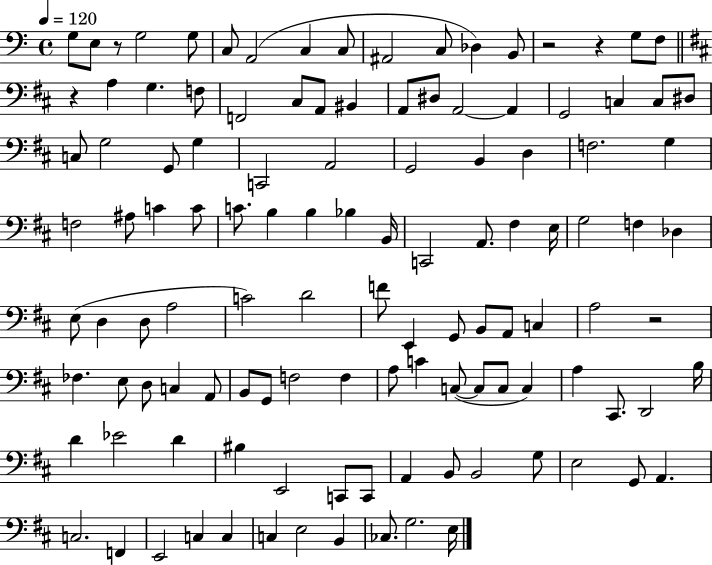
X:1
T:
M:C
L:1/8
Q:1/4=120
K:C clef=bass
G, E, z G,4 G, | C, (A,,4 C,2 C, | ^A,,4 C, _D,2) B,, | z4 z2 G, F, ||
K:D clef=bass
z2 A,2 G,3 =F, | =F,,4 C, A,, ^B,,2 | A,, ^D, A,,4- A,,2 | G,,4 =C,2 =C, ^D, |
=C, G,4 G,, G,2 | =C,,4 A,,4 | G,,4 B,,2 D,2 | =F,6 G,2 |
=F,4 ^A, =C2 =C | =C3/2 B,2 B,2 _B,2 =B,,/2 | =C,,4 A,,3/2 F,2 E,/2 | G,4 =F,2 _D,2 |
(E, D,2 D, A,4 | =C4) D4 | =F E,,2 G,, B,, A,, =C,2 | A,4 z4 |
_F,3 E, D, =C,2 A,, | B,, G,, =F,4 =F,2 | A, =C2 (=C,- =C, =C, =C,2) | A,2 C,,3/2 D,,4 B,/2 |
D2 _E4 D2 | ^B,2 E,,4 =C,, =C,, | A,,2 B,, B,,4 G, | E,4 G,, A,,3 |
=C,6 =F,,2 | E,,4 =C,2 =C,2 | =C,2 E,4 B,,2 | _C,3/2 G,6 E,/2 |]